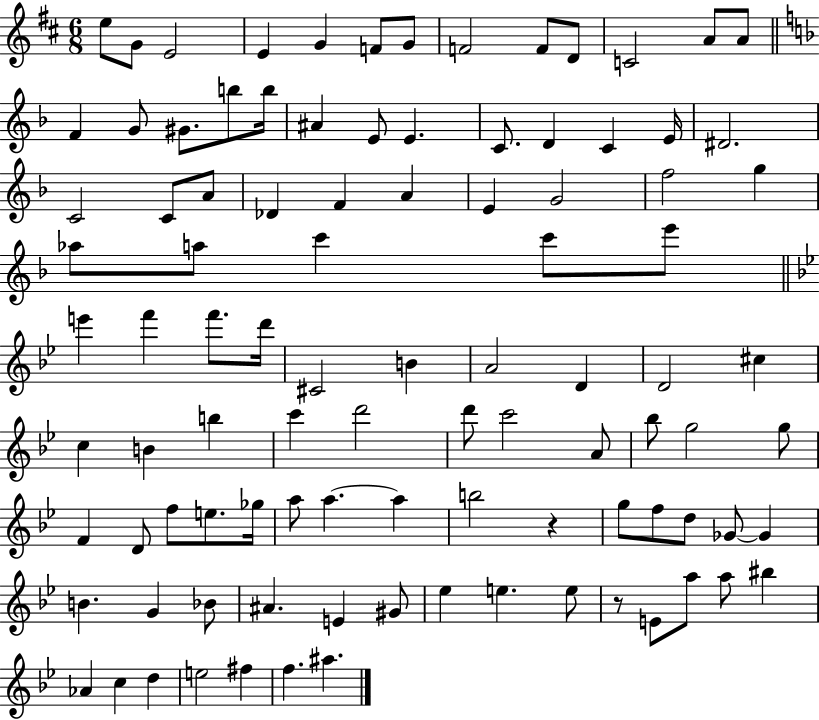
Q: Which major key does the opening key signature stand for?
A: D major